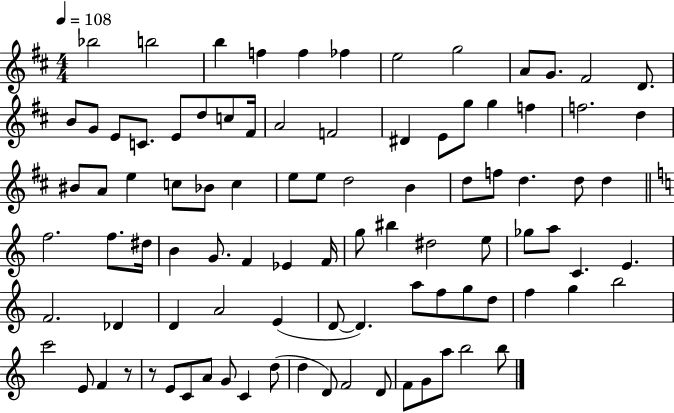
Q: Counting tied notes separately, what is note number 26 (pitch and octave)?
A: G5